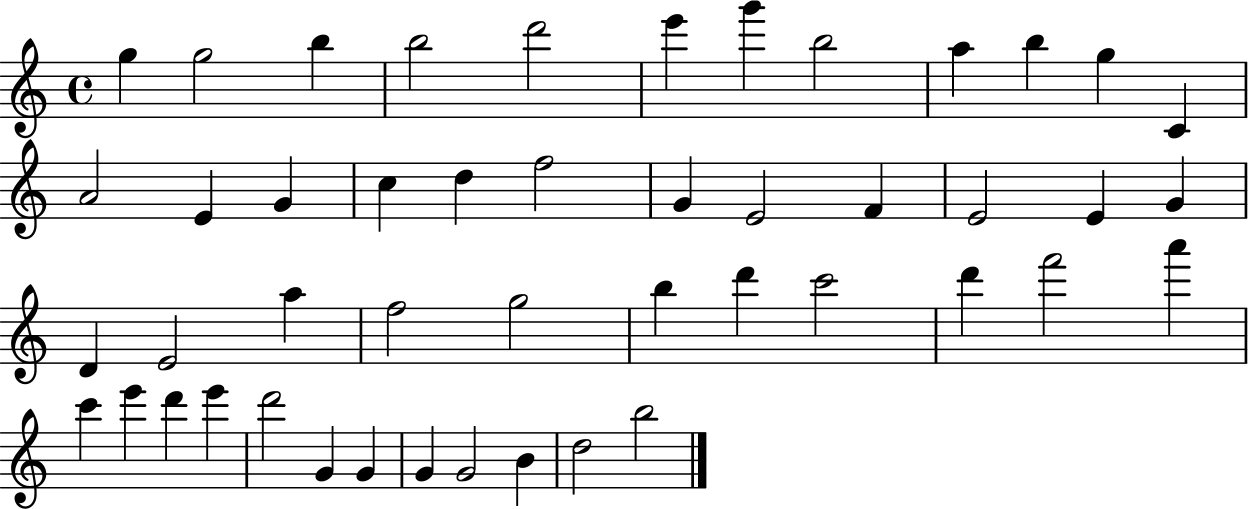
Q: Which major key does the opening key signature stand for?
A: C major